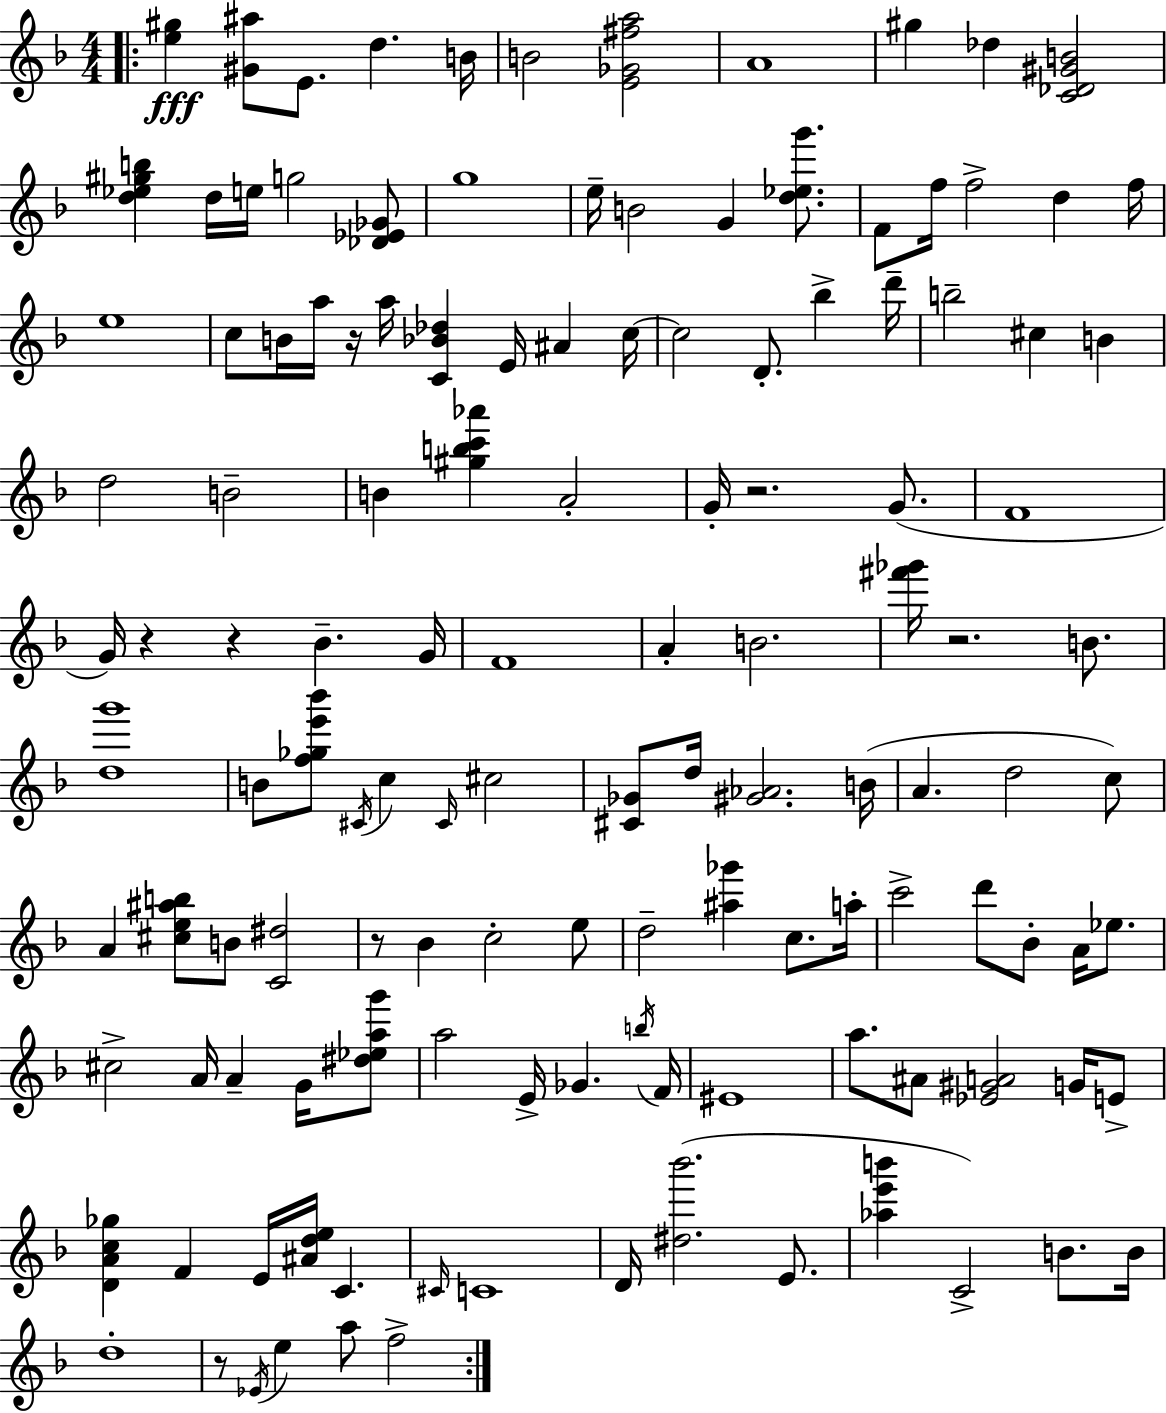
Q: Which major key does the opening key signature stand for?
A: F major